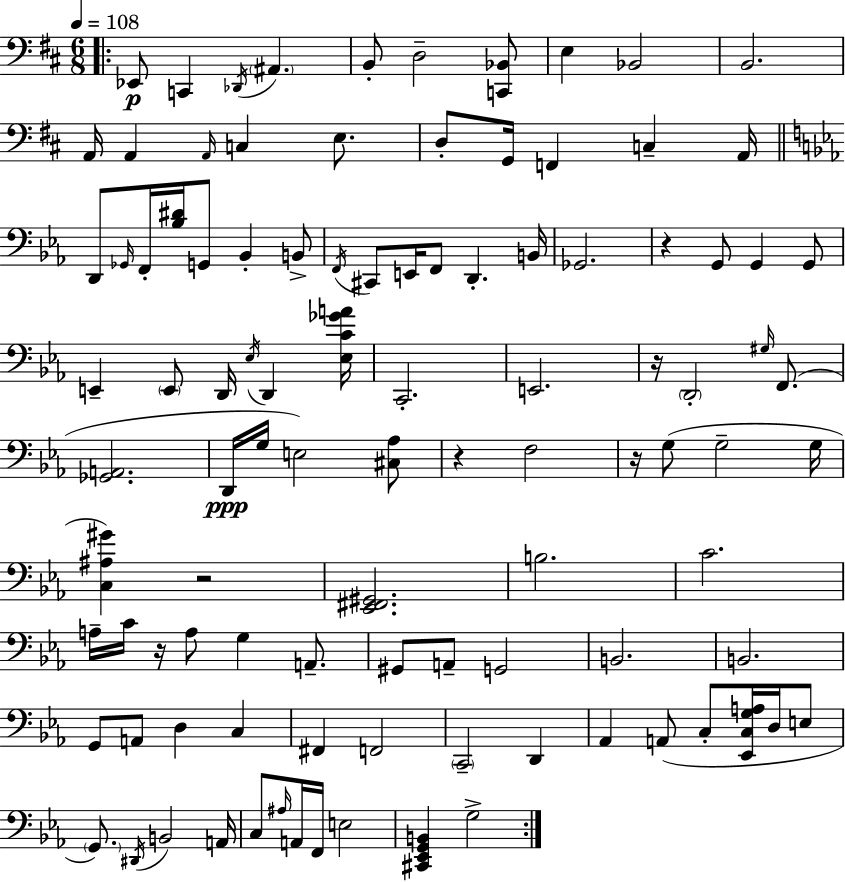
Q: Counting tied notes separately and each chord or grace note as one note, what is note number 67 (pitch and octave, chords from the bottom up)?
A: G#2